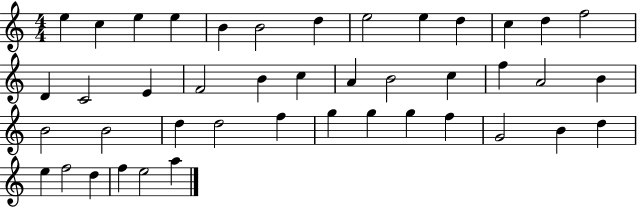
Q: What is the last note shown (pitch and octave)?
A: A5